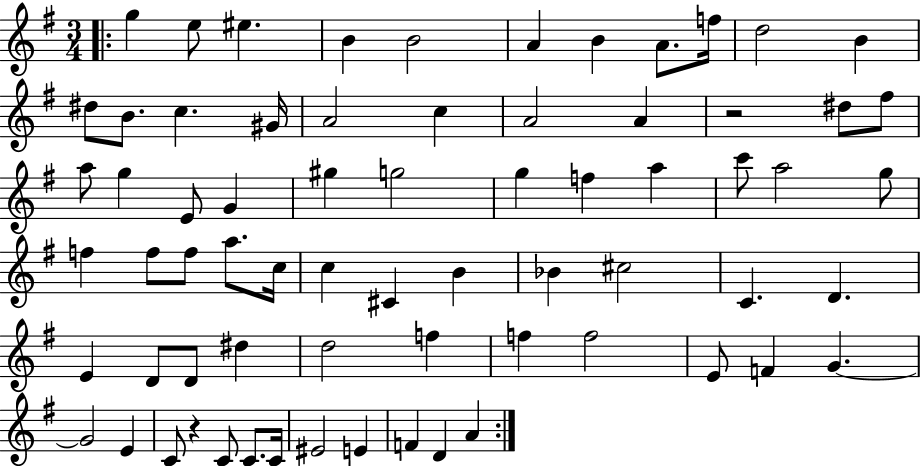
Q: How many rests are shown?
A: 2